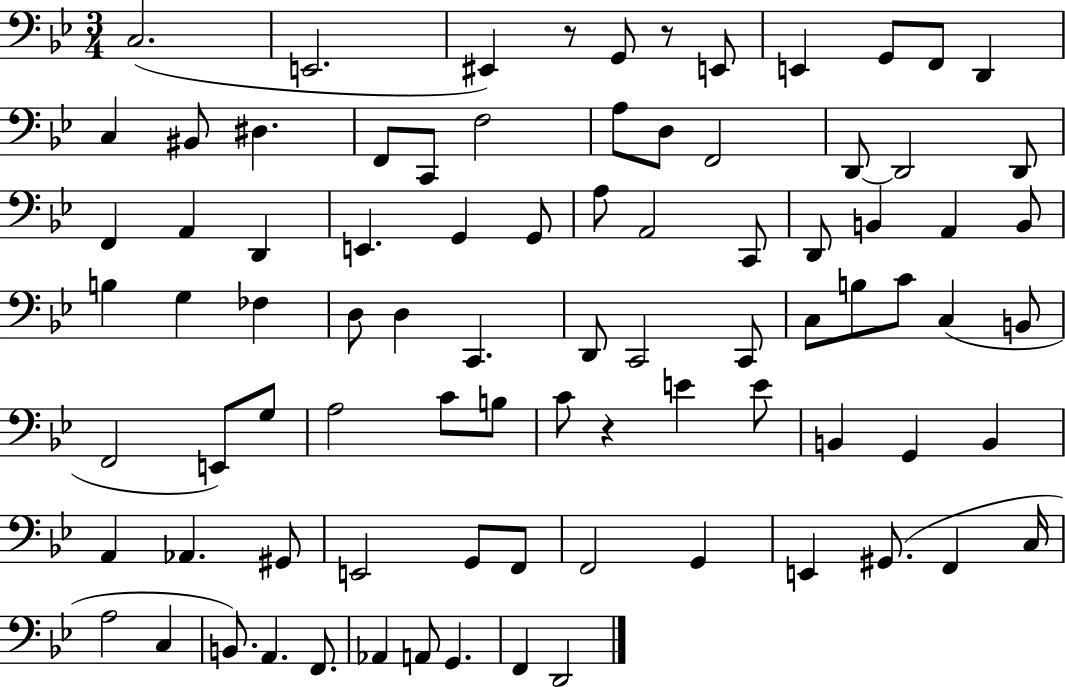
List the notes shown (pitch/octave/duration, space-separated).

C3/h. E2/h. E#2/q R/e G2/e R/e E2/e E2/q G2/e F2/e D2/q C3/q B#2/e D#3/q. F2/e C2/e F3/h A3/e D3/e F2/h D2/e D2/h D2/e F2/q A2/q D2/q E2/q. G2/q G2/e A3/e A2/h C2/e D2/e B2/q A2/q B2/e B3/q G3/q Fb3/q D3/e D3/q C2/q. D2/e C2/h C2/e C3/e B3/e C4/e C3/q B2/e F2/h E2/e G3/e A3/h C4/e B3/e C4/e R/q E4/q E4/e B2/q G2/q B2/q A2/q Ab2/q. G#2/e E2/h G2/e F2/e F2/h G2/q E2/q G#2/e. F2/q C3/s A3/h C3/q B2/e. A2/q. F2/e. Ab2/q A2/e G2/q. F2/q D2/h